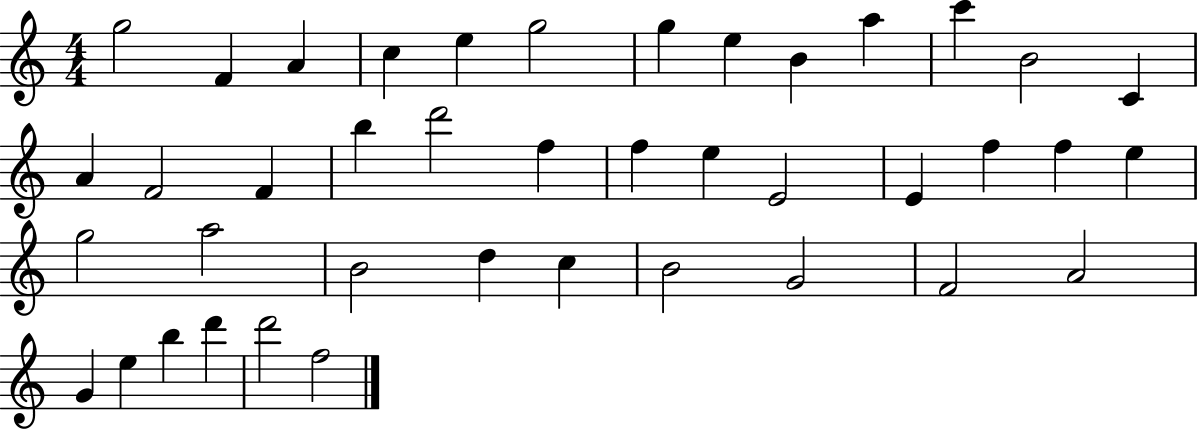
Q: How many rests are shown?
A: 0